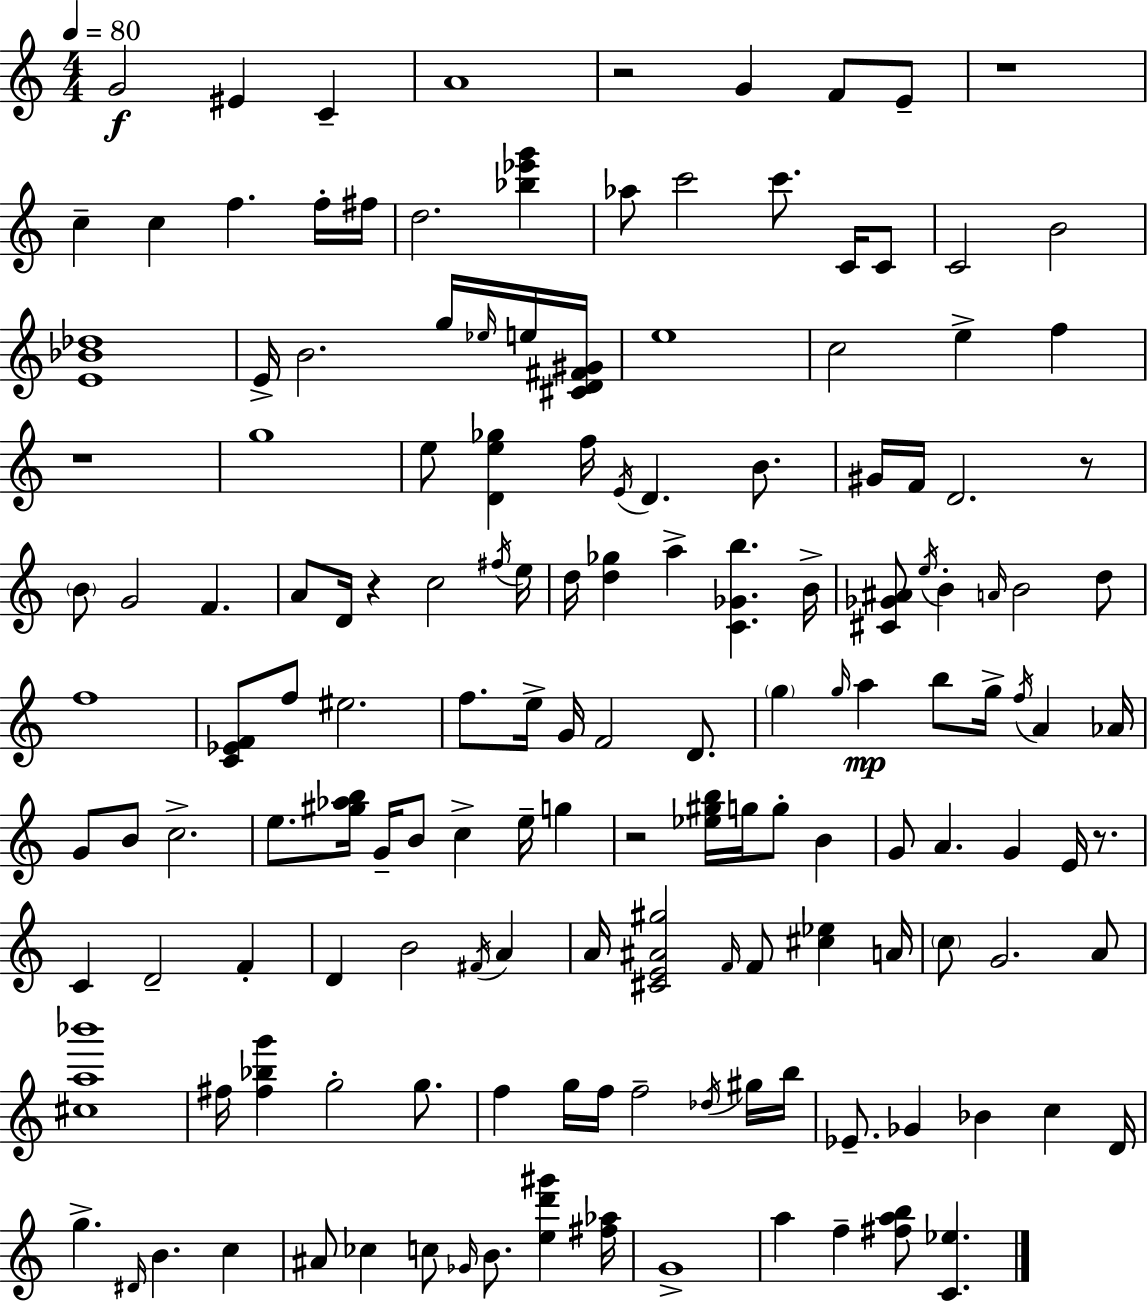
X:1
T:
M:4/4
L:1/8
Q:1/4=80
K:Am
!f!G4 ^E2 !tenuto!C2 | A8 | z4 G2 F !tenuto!E | z8 |
!tenuto!c2 c2 f3 .f/2 ^f/2 | d6 [_b_e'g']2 | _a c'4 c'3/2 C/2 C | C4 B4 |
[E_B_d]8 | !accent!E/2 B6 g/2 {_e/2} =e/2 [^CD^F^G]/2 | e8 | c4 !accent!e2 f2 |
z8 | g8 | e [De_g]2 f/2 {/E/2} D3 B3/2 | ^G/2 F/2 D6 z |
B G4 F3 | A D/2 z2 c4 {/^f/2} e/2 | d/2 [d_g]2 !accent!a2 [C_Gb]3 !accent!B/2 | [^C_G^A] {/e/2} .B2 {=A/2} B4 d |
f8 | [C_EF] f ^e6 | f3/2 !accent!e/2 G/2 F4 D3/2 | g2 {g/2} !mp!a2 b !accent!g/2 {/f/2} A2 _A/2 |
G B !accent!c6 | e3/2 [^g_ab]/2 !tenuto!=G/2 B !accent!c2 !tenuto!e/2 =g2 | z4 [_e^gb]/2 =g/2 .=g B2 | G A3 G2 E/2 z3/2 |
C2 !tenuto!D4 .F2 | D2 B4 {/^F/2} A2 | A/2 [^CE^A^g]4 {F/2} F [^c_e]2 =A/2 | c G6 A |
[^ca_b']8 | ^f/2 [^f_bg']2 .g4 g3/2 | f2 g/2 f/2 !tenuto!f4 {/_d/2} ^g/2 b/2 | !tenuto!_E3/2 _G2 _B2 c2 D/2 |
!accent!g3 {^D/2} B3 c2 | ^A _c2 =c {_G/2} B3/2 [ed'^g']2 [^f_a]/2 | !accent!G8 | a2 !tenuto!f2 [^fab] [C_e]3 |]